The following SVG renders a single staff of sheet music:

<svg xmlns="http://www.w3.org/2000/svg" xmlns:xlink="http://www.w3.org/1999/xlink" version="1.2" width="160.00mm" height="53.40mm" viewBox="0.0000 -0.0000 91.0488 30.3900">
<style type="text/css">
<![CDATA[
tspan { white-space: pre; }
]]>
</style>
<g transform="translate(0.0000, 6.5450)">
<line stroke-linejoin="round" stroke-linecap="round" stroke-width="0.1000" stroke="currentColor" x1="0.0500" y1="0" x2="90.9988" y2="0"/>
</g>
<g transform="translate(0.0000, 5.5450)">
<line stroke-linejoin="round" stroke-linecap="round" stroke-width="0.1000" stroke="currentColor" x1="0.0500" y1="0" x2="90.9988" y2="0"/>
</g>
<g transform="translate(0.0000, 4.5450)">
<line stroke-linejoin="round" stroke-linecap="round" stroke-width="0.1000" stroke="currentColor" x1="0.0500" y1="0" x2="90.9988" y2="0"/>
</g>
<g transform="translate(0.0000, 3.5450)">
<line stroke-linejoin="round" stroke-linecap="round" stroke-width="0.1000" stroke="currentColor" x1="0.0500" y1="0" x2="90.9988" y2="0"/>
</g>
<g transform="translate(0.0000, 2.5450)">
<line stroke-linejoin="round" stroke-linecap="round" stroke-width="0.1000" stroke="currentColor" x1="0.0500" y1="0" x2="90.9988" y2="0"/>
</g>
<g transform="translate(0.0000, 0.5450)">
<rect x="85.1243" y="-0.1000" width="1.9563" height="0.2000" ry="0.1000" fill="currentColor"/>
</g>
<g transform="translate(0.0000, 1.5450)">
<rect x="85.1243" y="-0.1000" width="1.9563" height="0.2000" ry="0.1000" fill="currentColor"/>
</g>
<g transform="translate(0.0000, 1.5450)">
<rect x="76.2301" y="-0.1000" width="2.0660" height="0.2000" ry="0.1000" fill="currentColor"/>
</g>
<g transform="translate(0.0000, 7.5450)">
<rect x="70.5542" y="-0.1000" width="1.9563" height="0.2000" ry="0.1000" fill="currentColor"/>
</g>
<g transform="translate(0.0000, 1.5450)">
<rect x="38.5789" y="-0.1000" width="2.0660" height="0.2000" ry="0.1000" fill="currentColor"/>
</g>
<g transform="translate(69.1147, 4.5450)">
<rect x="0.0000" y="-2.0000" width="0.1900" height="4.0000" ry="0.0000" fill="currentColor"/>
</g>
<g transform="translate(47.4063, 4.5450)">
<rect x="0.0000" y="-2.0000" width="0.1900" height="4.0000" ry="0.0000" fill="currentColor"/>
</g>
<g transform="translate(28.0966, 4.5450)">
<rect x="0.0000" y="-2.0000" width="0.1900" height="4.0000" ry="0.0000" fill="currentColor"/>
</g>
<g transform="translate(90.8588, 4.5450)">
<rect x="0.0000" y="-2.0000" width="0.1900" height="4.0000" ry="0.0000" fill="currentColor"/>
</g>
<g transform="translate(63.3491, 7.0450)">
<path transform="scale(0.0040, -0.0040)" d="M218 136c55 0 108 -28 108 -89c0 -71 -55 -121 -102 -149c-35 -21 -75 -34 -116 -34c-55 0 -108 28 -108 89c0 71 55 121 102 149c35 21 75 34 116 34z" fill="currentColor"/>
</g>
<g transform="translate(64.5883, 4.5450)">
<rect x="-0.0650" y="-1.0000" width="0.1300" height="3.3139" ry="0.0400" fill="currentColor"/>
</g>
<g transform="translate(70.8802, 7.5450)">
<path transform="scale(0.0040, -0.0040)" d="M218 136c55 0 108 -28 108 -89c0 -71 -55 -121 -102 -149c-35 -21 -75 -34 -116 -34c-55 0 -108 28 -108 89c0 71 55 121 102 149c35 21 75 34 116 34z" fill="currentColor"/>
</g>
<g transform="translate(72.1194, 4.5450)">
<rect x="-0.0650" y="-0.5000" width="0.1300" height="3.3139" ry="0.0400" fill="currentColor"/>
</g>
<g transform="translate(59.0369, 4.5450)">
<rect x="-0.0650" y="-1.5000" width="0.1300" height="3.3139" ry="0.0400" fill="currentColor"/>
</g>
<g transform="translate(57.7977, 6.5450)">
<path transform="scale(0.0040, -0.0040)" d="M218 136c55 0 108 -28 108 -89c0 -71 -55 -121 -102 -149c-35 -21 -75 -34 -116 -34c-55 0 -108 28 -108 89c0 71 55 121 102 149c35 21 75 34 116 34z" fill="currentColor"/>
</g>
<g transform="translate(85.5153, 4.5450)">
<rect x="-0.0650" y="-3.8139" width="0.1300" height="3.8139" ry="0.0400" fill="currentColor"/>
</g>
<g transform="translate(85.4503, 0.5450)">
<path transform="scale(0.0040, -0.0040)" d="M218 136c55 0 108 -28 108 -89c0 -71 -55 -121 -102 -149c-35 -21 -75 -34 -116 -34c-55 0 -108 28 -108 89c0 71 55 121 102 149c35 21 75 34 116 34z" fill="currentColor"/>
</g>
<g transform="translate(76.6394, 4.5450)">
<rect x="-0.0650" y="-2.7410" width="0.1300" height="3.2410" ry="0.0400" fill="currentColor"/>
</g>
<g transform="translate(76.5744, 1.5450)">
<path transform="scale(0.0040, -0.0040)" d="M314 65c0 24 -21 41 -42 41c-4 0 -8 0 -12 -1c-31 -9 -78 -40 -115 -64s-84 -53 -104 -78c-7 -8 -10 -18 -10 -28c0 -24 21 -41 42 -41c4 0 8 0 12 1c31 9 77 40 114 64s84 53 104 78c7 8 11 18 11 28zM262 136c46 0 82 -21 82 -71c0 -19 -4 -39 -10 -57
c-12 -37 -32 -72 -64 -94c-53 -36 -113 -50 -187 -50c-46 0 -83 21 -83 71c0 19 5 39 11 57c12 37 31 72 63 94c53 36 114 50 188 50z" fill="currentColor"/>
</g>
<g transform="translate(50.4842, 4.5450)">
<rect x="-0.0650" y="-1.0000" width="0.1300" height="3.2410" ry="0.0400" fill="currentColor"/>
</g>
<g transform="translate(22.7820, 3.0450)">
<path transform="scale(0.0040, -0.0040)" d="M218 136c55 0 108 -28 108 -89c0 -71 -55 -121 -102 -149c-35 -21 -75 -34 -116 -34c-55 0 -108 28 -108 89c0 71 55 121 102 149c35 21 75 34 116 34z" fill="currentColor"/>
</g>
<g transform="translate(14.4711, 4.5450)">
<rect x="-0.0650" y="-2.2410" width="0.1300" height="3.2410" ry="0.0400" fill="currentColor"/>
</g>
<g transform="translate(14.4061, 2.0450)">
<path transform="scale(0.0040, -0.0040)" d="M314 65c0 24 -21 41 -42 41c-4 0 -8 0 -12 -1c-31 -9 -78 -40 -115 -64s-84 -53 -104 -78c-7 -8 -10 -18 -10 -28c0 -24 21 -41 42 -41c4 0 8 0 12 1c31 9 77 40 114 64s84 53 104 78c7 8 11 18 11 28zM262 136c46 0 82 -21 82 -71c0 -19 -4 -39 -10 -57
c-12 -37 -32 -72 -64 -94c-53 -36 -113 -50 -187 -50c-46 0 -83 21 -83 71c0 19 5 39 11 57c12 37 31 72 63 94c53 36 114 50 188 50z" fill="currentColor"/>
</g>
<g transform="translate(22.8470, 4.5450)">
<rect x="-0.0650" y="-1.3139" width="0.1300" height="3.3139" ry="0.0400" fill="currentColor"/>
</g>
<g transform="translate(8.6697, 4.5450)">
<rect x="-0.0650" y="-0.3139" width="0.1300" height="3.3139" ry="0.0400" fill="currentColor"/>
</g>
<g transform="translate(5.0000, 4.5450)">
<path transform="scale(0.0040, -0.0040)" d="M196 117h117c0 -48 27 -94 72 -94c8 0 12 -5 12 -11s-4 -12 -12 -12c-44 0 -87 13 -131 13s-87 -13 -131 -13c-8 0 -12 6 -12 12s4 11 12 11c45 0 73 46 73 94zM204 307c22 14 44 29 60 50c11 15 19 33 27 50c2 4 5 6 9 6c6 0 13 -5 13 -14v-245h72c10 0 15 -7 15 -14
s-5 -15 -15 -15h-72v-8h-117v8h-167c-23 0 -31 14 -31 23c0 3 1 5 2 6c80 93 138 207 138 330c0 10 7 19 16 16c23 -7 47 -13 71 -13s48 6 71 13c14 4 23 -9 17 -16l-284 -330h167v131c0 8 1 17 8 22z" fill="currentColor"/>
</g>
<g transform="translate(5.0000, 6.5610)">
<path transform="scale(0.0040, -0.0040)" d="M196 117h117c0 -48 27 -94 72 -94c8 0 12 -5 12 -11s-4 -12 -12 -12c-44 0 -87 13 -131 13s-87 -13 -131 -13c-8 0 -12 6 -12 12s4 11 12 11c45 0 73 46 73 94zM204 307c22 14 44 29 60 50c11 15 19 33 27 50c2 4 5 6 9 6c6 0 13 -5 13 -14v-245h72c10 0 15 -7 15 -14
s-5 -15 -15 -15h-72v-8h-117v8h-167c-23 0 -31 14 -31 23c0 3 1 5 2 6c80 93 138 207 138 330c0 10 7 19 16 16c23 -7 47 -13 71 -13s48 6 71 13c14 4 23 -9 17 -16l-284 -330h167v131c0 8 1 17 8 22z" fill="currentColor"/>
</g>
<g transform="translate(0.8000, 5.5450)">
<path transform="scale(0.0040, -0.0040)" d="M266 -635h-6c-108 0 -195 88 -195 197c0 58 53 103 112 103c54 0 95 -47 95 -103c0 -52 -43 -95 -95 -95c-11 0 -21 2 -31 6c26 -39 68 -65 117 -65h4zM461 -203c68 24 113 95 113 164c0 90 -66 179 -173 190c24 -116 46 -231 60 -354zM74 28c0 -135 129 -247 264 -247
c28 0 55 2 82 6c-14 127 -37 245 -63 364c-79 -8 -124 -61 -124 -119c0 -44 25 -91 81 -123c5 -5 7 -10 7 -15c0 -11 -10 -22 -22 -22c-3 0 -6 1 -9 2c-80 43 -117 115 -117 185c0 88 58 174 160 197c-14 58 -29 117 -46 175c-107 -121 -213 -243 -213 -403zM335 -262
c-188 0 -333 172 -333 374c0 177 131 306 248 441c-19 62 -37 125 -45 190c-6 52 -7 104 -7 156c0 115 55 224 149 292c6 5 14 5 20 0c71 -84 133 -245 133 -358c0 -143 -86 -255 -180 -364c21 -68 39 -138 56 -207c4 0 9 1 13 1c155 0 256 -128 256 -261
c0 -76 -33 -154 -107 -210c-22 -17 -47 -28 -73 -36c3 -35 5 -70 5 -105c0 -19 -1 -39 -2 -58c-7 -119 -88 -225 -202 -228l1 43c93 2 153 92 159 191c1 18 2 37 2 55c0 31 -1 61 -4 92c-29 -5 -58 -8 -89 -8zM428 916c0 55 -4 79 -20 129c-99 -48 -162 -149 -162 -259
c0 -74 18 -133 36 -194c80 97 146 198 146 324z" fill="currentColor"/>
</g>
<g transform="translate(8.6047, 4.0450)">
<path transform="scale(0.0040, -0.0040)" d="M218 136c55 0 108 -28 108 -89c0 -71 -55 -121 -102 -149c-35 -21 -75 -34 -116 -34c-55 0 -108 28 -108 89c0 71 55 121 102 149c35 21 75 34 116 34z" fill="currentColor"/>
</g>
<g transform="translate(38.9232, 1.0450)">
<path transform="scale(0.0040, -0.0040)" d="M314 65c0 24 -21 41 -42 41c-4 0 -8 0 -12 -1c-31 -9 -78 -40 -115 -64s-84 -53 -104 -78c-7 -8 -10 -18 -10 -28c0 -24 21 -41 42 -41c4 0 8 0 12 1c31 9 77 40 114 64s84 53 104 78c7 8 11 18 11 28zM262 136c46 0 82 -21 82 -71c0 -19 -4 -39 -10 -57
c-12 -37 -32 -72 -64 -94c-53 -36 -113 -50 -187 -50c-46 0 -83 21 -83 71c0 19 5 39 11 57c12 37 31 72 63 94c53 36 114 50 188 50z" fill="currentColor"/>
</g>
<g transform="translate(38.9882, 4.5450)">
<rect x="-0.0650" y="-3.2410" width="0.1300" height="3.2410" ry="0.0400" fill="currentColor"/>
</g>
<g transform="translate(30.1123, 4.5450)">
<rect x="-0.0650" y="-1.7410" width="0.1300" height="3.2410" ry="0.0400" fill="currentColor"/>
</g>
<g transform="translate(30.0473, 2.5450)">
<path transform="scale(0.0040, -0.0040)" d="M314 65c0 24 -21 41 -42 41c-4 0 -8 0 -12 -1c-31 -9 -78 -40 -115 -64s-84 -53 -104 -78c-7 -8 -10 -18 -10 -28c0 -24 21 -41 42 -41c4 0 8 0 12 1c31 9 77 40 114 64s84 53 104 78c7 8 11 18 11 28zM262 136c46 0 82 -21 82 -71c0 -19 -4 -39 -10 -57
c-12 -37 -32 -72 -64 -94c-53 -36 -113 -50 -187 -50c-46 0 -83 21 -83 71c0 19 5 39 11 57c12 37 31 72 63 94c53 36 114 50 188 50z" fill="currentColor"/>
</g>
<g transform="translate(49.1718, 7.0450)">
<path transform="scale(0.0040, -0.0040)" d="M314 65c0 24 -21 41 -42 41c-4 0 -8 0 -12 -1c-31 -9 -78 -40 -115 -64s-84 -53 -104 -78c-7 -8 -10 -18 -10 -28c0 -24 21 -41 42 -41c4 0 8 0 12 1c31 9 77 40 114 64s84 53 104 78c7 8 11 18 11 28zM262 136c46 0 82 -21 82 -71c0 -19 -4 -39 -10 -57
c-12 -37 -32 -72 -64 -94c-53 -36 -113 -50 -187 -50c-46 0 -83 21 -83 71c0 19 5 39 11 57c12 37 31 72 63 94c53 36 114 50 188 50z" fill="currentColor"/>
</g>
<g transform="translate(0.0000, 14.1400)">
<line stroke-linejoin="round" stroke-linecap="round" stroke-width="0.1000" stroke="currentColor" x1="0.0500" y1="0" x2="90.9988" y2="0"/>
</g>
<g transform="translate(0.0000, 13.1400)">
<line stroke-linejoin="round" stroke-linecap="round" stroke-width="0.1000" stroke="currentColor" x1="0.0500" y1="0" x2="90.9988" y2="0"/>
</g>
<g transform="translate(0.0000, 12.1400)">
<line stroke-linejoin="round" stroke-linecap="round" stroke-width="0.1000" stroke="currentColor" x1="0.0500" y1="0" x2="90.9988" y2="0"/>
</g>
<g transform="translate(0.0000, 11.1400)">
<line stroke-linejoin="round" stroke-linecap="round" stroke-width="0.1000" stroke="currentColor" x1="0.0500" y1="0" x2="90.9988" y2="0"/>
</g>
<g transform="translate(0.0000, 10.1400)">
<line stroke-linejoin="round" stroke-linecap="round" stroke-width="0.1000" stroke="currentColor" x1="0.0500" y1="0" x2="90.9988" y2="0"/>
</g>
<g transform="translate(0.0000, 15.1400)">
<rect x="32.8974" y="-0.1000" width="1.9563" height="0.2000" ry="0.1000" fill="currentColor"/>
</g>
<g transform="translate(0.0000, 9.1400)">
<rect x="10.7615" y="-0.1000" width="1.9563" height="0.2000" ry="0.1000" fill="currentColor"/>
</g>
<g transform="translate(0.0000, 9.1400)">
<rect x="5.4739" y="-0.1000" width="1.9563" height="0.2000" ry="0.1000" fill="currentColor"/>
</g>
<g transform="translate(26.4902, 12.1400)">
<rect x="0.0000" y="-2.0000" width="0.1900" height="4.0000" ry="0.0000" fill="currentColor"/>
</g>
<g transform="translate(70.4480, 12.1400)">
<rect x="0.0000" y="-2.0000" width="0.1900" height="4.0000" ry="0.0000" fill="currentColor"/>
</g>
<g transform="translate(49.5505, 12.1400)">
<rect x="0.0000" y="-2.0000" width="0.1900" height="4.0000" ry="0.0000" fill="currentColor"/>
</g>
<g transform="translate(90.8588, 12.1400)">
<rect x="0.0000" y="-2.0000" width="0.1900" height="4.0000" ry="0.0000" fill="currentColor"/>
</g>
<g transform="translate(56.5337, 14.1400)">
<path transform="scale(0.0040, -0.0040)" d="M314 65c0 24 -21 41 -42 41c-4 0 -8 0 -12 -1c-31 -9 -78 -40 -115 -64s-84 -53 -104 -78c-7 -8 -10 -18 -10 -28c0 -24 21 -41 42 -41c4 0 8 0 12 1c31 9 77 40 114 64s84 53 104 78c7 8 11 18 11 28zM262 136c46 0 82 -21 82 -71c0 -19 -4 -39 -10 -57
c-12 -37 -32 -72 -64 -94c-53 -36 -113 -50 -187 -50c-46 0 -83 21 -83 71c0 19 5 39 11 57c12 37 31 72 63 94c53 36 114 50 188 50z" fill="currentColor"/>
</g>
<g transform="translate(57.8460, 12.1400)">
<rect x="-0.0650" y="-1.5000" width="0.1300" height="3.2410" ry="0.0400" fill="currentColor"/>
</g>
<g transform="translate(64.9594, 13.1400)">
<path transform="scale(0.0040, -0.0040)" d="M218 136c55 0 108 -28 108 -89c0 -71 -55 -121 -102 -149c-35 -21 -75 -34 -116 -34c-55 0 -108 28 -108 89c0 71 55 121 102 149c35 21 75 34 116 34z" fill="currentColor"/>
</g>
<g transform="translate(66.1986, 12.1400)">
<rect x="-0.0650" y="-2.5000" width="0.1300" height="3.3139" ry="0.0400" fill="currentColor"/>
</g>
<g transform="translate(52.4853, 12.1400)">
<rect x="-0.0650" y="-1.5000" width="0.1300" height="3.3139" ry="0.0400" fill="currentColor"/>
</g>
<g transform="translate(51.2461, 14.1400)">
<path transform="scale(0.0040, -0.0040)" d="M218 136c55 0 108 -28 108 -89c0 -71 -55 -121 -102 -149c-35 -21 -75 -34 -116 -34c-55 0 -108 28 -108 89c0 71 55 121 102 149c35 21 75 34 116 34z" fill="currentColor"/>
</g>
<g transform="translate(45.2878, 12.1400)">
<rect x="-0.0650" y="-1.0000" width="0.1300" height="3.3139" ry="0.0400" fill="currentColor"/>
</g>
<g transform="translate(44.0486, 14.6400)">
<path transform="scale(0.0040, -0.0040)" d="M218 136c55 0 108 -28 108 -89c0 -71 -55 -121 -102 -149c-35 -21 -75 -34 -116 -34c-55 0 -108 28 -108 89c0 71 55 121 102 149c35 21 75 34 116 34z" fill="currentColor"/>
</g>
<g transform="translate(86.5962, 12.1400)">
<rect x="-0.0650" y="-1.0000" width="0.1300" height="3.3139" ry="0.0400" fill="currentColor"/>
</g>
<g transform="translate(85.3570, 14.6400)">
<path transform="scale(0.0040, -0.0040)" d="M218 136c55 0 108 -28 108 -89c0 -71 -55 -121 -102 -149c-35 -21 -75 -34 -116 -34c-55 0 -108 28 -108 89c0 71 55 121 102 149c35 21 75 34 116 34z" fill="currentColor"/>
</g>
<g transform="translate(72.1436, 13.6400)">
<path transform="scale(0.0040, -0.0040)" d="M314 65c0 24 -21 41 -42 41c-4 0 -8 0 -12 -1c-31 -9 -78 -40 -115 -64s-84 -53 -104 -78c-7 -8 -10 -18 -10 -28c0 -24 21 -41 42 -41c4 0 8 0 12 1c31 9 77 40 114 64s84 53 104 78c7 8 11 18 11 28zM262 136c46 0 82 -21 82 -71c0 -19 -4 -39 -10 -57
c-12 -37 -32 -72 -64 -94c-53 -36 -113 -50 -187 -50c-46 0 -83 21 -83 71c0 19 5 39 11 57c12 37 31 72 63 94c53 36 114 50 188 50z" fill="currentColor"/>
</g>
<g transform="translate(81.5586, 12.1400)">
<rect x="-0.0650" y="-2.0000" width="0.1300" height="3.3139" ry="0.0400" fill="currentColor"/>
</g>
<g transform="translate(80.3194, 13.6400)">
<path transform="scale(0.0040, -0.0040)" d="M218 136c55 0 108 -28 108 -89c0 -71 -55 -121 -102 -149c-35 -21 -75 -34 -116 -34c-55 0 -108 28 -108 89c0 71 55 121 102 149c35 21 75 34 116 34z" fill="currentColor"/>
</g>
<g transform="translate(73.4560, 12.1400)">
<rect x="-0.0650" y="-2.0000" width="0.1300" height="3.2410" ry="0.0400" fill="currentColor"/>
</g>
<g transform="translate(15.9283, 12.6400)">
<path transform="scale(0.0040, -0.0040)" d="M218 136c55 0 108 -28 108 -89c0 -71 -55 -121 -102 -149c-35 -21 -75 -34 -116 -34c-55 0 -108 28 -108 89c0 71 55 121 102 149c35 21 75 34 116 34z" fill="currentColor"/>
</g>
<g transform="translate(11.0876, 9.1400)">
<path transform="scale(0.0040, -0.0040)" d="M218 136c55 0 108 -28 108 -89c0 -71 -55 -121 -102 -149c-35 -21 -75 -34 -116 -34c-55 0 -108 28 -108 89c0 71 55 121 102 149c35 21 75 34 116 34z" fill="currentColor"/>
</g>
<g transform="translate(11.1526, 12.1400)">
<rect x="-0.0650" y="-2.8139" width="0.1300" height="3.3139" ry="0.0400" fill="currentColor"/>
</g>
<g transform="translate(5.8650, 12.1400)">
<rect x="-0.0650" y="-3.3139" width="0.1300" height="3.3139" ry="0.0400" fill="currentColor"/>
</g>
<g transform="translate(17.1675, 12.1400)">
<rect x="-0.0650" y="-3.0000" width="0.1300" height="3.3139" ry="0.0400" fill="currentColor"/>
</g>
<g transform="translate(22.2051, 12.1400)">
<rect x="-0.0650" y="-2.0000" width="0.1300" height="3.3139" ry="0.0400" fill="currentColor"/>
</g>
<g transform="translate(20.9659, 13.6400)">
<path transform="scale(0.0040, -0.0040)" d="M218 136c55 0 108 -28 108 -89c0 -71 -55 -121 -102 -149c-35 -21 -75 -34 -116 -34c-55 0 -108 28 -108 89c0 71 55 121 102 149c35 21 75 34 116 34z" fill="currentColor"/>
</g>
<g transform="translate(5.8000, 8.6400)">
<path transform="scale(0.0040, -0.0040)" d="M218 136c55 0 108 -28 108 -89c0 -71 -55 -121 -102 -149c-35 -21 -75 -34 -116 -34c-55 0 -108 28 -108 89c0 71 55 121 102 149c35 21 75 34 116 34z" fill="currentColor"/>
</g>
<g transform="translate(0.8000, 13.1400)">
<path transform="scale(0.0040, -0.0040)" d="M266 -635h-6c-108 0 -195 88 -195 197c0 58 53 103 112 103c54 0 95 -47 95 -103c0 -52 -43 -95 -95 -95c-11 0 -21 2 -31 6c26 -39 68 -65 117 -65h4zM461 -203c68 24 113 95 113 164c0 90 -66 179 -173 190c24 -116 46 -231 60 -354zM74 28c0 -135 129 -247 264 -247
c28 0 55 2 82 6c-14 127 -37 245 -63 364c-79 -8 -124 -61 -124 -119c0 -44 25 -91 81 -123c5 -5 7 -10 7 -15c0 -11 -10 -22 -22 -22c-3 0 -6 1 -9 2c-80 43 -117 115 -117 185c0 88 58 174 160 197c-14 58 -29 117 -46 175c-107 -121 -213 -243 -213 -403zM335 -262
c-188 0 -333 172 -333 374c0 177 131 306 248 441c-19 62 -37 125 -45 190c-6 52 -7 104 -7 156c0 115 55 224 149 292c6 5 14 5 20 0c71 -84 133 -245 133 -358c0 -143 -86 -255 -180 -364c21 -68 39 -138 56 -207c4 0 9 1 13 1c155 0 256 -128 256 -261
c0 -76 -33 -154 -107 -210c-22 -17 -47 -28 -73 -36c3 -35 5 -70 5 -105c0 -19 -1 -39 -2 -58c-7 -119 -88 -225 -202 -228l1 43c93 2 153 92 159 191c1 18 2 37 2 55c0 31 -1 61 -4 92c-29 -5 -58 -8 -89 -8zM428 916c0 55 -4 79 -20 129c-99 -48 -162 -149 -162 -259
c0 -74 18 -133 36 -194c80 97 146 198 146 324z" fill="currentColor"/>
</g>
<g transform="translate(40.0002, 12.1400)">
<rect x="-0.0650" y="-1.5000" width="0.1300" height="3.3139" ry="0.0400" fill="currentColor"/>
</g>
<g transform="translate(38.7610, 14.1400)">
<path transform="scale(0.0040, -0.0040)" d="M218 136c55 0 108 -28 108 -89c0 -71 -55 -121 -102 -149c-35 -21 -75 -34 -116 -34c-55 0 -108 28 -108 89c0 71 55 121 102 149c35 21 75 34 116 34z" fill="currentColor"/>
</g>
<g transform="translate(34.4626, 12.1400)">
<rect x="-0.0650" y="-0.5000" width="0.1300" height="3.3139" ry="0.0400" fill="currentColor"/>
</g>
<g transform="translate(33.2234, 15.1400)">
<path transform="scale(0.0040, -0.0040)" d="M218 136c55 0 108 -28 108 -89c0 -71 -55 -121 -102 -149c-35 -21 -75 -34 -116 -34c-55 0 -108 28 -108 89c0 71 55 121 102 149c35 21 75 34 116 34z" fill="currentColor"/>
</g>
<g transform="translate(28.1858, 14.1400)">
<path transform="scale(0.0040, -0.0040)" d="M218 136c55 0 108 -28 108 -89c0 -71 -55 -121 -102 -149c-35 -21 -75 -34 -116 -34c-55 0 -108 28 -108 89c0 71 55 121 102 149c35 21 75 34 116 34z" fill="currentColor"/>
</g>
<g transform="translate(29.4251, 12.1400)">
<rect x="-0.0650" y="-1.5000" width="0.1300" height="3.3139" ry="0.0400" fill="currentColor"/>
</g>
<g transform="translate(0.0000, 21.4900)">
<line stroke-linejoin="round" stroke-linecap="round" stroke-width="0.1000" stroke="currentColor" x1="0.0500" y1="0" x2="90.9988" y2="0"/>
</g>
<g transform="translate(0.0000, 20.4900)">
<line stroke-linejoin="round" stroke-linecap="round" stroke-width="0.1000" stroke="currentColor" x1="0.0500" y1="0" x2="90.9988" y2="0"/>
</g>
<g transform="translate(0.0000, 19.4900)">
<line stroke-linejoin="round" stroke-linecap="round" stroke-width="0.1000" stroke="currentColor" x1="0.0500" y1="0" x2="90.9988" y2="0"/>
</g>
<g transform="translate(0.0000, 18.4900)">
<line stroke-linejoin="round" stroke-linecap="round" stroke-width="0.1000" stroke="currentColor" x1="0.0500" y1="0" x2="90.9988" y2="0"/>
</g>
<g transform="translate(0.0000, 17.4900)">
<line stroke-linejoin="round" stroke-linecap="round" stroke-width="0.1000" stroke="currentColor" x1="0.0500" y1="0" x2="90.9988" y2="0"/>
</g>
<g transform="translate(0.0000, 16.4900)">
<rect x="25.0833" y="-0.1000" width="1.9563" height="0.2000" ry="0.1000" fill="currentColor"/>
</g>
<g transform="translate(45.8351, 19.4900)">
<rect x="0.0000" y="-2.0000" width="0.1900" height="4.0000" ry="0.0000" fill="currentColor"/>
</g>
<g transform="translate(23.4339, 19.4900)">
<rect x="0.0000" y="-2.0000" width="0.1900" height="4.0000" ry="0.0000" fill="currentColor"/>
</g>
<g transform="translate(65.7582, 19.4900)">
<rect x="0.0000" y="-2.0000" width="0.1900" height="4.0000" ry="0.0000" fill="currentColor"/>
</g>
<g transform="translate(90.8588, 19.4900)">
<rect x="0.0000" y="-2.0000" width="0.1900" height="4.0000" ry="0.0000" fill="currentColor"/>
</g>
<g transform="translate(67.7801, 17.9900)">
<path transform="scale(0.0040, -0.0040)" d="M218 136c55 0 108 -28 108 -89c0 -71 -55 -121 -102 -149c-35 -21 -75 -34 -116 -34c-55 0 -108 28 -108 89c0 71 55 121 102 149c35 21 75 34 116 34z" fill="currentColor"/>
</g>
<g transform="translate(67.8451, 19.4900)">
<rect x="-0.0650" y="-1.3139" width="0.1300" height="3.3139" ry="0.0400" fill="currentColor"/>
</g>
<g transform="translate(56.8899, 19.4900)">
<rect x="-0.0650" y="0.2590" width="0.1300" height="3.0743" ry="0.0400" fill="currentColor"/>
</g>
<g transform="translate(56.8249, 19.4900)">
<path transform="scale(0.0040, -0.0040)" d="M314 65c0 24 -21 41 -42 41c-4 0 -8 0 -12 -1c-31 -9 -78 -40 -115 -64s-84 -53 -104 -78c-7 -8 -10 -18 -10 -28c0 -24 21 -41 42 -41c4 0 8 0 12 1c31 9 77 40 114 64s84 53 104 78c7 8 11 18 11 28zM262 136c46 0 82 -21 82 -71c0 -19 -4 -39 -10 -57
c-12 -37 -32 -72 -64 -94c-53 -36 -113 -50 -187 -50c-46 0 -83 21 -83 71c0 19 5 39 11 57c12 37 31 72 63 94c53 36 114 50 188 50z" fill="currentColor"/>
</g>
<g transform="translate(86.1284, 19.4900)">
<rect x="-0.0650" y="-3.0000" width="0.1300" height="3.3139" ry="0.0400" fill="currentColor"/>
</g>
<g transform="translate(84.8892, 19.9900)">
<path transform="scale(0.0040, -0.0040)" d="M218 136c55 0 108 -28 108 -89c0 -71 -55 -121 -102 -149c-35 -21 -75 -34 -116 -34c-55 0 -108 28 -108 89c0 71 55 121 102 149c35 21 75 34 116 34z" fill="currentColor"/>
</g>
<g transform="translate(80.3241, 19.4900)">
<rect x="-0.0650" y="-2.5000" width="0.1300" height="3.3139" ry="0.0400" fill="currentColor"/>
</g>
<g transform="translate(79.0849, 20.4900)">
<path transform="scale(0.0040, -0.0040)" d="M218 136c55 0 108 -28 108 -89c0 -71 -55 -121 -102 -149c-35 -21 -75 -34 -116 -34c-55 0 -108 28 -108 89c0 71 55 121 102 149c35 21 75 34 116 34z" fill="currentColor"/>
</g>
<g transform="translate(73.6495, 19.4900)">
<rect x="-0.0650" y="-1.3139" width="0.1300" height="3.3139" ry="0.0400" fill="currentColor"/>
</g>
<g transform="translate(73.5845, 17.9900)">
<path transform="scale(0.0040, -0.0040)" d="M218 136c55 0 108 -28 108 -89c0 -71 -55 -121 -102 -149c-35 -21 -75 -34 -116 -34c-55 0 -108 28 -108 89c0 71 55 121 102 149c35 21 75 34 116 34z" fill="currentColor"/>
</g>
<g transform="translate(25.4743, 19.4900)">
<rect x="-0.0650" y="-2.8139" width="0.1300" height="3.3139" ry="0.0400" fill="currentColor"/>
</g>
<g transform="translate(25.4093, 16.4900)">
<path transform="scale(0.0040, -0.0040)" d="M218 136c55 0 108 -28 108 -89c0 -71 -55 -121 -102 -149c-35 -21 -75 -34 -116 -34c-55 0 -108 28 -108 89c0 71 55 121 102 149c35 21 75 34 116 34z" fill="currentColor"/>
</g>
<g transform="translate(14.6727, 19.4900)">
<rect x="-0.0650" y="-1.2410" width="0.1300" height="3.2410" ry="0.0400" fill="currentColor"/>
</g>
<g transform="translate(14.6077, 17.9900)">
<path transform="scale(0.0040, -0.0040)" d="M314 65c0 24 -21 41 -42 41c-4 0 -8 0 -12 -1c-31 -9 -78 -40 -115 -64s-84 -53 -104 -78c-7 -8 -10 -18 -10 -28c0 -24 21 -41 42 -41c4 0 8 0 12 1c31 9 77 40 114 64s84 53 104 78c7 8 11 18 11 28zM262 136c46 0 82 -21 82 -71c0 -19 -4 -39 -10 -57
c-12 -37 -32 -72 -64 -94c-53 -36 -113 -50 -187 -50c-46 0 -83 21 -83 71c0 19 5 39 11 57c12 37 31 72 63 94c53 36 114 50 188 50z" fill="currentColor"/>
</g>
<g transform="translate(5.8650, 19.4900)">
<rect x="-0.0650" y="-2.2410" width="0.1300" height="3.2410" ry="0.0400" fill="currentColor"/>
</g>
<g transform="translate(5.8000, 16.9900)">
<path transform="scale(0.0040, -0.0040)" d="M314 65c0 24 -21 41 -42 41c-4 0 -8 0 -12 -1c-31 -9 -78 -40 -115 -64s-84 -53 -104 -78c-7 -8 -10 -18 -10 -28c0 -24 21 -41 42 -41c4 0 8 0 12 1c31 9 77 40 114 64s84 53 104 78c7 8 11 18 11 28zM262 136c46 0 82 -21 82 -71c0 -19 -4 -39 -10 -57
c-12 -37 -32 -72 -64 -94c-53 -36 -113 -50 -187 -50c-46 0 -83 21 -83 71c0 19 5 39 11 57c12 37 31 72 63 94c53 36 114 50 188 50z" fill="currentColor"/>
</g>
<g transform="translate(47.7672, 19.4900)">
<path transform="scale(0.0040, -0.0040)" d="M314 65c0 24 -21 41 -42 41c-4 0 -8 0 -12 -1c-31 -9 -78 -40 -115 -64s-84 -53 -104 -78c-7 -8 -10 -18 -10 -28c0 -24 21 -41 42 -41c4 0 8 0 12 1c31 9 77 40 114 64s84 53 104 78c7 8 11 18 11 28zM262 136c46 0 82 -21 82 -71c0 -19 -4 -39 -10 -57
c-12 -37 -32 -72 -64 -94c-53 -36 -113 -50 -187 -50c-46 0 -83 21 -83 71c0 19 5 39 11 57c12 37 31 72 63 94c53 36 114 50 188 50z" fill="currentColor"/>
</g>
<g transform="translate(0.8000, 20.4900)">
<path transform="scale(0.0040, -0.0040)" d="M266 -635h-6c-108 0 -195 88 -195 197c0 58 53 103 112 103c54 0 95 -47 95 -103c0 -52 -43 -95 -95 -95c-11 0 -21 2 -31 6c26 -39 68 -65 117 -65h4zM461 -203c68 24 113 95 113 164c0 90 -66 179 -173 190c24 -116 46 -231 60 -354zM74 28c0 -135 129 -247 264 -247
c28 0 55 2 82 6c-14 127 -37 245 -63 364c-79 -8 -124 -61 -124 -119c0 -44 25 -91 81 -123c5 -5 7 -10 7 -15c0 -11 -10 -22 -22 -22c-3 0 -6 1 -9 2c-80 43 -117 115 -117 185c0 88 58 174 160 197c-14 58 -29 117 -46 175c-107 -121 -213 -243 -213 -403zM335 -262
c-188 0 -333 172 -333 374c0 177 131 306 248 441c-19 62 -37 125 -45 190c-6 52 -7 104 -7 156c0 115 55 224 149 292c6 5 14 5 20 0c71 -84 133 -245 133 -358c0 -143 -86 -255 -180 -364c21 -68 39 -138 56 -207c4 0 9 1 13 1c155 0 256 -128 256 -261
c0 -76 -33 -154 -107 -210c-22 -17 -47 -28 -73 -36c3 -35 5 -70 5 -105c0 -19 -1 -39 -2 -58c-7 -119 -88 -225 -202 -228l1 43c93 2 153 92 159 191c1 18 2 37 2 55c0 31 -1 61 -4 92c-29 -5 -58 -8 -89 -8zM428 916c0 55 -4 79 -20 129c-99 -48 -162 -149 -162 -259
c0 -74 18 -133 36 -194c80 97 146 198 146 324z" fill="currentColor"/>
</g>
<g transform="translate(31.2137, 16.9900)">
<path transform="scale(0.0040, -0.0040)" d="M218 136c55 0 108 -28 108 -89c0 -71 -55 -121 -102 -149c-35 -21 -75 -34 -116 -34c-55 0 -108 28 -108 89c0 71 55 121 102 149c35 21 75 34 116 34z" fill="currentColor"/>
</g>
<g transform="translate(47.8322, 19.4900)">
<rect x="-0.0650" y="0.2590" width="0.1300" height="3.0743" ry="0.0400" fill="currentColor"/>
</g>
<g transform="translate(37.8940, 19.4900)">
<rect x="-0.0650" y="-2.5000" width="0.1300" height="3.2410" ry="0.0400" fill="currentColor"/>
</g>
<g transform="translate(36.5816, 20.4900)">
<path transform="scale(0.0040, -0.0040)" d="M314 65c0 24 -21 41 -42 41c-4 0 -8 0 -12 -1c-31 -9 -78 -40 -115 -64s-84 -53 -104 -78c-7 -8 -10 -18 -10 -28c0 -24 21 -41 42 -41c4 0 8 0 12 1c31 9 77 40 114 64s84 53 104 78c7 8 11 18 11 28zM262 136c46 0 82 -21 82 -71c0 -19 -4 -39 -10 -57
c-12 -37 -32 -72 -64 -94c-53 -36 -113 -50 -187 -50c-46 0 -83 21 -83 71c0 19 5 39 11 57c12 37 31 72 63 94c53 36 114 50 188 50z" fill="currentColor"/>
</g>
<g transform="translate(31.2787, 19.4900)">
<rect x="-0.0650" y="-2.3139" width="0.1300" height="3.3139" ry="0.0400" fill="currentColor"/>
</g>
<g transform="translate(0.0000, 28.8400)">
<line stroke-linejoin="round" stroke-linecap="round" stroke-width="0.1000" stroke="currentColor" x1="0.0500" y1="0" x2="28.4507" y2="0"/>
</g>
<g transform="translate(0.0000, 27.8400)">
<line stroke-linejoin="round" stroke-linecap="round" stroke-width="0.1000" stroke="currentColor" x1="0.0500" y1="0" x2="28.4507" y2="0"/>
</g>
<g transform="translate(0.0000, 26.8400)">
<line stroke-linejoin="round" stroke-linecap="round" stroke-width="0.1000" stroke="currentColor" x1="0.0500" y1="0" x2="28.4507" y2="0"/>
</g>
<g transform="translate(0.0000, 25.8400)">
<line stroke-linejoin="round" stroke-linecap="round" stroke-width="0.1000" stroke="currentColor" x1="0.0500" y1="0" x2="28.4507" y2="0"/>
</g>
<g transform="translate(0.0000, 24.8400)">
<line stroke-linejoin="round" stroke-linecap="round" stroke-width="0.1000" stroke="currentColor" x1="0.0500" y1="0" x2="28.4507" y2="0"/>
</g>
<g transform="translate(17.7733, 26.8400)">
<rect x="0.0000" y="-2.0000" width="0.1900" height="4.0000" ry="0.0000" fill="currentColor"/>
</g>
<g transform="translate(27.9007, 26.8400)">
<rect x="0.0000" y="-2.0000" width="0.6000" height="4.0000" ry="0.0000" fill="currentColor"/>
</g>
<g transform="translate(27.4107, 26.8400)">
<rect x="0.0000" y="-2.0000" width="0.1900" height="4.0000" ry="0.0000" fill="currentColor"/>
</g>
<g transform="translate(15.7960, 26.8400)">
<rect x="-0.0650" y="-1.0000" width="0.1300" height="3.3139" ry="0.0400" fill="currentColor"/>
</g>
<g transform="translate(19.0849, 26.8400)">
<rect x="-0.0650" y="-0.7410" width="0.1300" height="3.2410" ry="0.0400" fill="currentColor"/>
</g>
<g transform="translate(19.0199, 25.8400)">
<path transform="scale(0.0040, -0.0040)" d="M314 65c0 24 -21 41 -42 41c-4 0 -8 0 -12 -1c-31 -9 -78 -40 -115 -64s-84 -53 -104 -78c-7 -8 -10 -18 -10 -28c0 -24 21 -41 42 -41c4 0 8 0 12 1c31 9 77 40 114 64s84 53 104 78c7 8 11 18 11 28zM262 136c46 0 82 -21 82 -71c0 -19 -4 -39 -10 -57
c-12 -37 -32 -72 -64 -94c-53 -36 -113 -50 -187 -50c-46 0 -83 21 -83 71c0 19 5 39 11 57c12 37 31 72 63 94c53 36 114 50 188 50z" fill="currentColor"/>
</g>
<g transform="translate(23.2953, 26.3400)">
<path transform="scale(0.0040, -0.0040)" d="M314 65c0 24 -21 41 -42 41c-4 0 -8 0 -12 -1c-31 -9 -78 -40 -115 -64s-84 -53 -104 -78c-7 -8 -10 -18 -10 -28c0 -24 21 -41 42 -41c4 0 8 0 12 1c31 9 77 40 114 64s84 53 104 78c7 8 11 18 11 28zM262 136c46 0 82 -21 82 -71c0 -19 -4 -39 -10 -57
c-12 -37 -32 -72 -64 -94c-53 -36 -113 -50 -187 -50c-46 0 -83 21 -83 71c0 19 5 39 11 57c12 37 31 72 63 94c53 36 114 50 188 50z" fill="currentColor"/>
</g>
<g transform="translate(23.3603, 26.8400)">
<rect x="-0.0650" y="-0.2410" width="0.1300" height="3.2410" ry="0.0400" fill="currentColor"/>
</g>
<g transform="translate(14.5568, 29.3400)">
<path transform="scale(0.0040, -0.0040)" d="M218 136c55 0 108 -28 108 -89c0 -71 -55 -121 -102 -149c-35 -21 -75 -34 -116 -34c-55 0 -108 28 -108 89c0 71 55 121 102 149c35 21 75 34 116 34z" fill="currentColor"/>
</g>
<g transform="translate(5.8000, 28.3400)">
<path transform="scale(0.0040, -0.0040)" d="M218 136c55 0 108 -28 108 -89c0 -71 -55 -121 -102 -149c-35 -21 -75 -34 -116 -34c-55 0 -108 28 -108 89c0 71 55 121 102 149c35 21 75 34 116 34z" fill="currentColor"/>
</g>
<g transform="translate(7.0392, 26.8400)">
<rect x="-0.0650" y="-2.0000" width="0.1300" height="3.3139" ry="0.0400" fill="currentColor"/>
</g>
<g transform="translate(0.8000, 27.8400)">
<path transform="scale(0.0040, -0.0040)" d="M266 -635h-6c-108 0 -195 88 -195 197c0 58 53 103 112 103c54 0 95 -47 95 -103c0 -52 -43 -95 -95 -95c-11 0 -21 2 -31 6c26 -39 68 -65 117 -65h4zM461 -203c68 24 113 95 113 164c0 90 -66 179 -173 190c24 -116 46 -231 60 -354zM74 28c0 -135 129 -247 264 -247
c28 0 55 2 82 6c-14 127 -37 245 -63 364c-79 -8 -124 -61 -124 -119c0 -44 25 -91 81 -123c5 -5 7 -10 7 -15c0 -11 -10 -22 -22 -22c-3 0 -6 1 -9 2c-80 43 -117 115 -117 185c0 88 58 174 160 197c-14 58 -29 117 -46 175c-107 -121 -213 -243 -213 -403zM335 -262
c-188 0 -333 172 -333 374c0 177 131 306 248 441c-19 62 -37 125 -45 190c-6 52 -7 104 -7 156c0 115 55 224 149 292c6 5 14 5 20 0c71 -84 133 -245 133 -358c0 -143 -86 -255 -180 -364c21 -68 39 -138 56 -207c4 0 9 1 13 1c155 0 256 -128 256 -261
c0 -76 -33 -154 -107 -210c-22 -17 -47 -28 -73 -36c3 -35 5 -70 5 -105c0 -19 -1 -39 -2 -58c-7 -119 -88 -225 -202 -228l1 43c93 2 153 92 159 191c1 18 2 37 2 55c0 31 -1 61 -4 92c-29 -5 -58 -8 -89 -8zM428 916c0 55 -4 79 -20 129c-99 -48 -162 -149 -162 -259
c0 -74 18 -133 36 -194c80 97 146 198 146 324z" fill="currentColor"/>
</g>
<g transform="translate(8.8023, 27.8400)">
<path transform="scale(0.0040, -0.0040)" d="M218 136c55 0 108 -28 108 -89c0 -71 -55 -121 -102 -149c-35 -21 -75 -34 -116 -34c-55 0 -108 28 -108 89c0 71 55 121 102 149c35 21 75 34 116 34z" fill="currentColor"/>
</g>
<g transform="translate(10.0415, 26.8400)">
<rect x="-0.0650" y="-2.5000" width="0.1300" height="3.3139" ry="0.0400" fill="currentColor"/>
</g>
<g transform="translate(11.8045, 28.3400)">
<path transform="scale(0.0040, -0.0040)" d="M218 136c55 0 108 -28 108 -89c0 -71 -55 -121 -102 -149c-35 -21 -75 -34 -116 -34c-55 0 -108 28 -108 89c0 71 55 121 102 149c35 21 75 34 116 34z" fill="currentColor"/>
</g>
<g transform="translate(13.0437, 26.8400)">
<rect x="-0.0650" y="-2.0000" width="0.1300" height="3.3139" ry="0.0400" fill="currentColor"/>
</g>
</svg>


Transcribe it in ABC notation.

X:1
T:
M:4/4
L:1/8
K:C
c2 g4 e2 | f4 b4 | D4 E2 D2 | C2 a4 c'2 |
b2 a2 A2 F2 | E2 C2 E2 D2 | E2 E4 G2 | F4 F2 D2 |
g4 e4 | a2 g2 G4 | B4 B4 | e2 e2 G2 A2 |
F2 G2 F2 D2 | d4 c4 |]